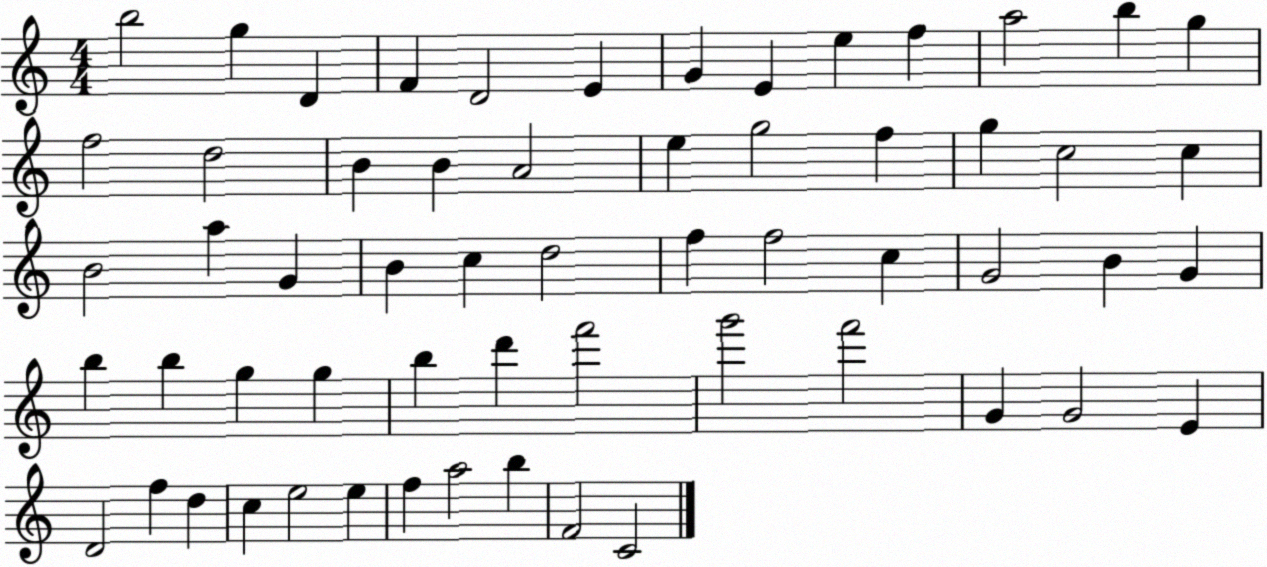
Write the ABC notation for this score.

X:1
T:
M:4/4
L:1/8
K:C
b4 g2 D2 | F2 D4 E2 | G2 E2 e2 f2 | a4 b2 g2 |
f4 d4 | B2 B2 A4 | e2 g4 f2 | g2 c4 c2 |
B4 a2 G2 | B2 c2 d4 | f2 f4 c2 | G4 B2 G2 |
b2 b2 g2 g2 | b2 d'2 f'4 | g'4 f'4 | G2 G4 E2 |
D4 f2 d2 | c2 e4 e2 | f2 a4 b2 | F4 C4 |]